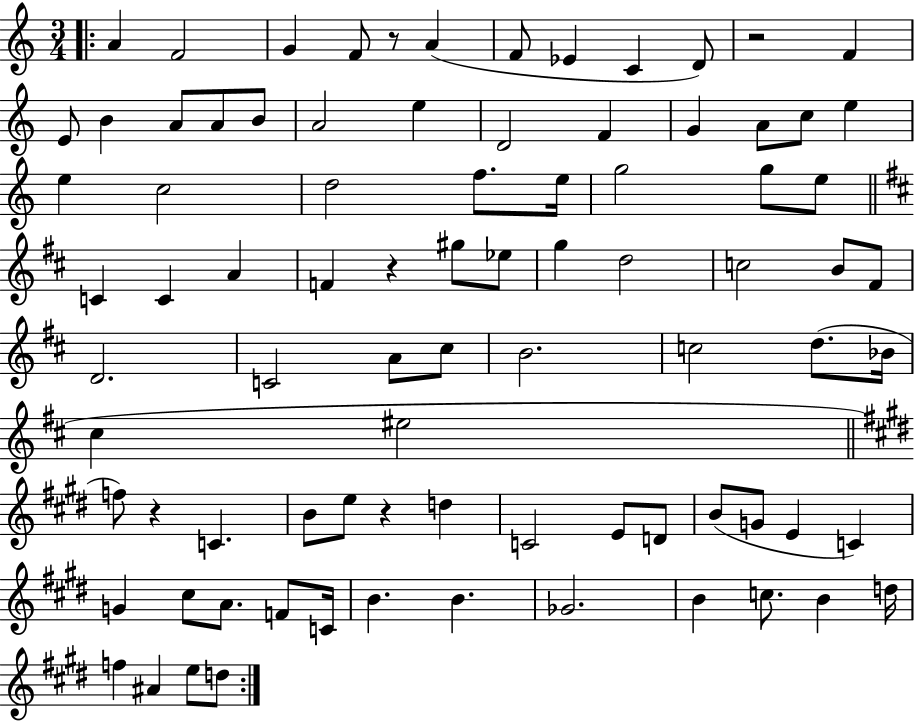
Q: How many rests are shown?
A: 5